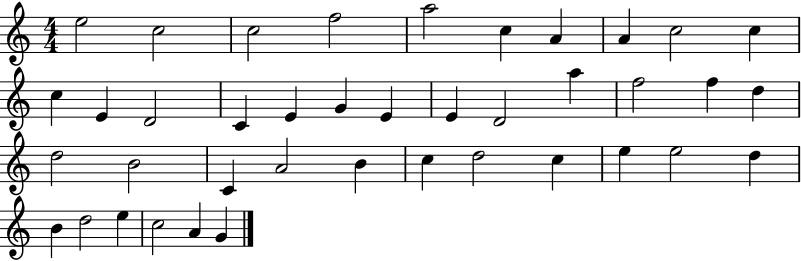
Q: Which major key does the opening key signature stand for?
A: C major